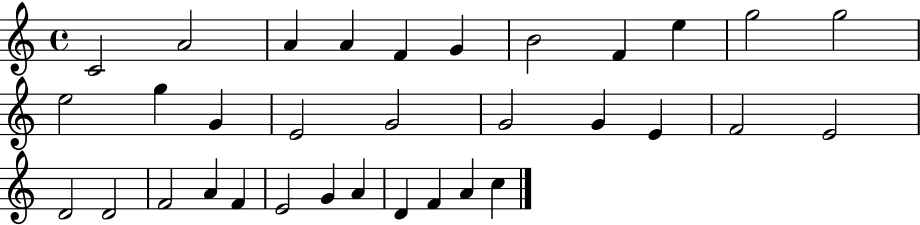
C4/h A4/h A4/q A4/q F4/q G4/q B4/h F4/q E5/q G5/h G5/h E5/h G5/q G4/q E4/h G4/h G4/h G4/q E4/q F4/h E4/h D4/h D4/h F4/h A4/q F4/q E4/h G4/q A4/q D4/q F4/q A4/q C5/q